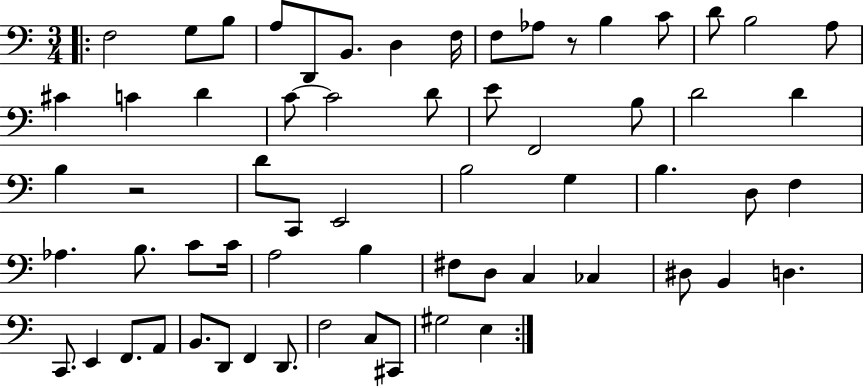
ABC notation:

X:1
T:
M:3/4
L:1/8
K:C clef=bass
|: F,4 G, B, | A, D,, B,,3/2 D,2 F,/2 | F, _A, z B,2 C | D B,4 A, |
^C2 =C2 D2 | C- C4 D | E F,,4 B, | D4 D2 |
B,2 z4 | D C,, E,,4 | B,4 G,2 | B,3 D, F,2 |
_A,3 B,3/2 C C/2 | A,4 B,2 | ^F, D, C,2 _C,2 | ^D, B,,2 =D,3 |
C,,3/2 E,,2 F,,3/2 A,, | B,,3/2 D,, F,,2 D,,3/2 | F,4 C, ^C,, | ^G,4 E,2 :|